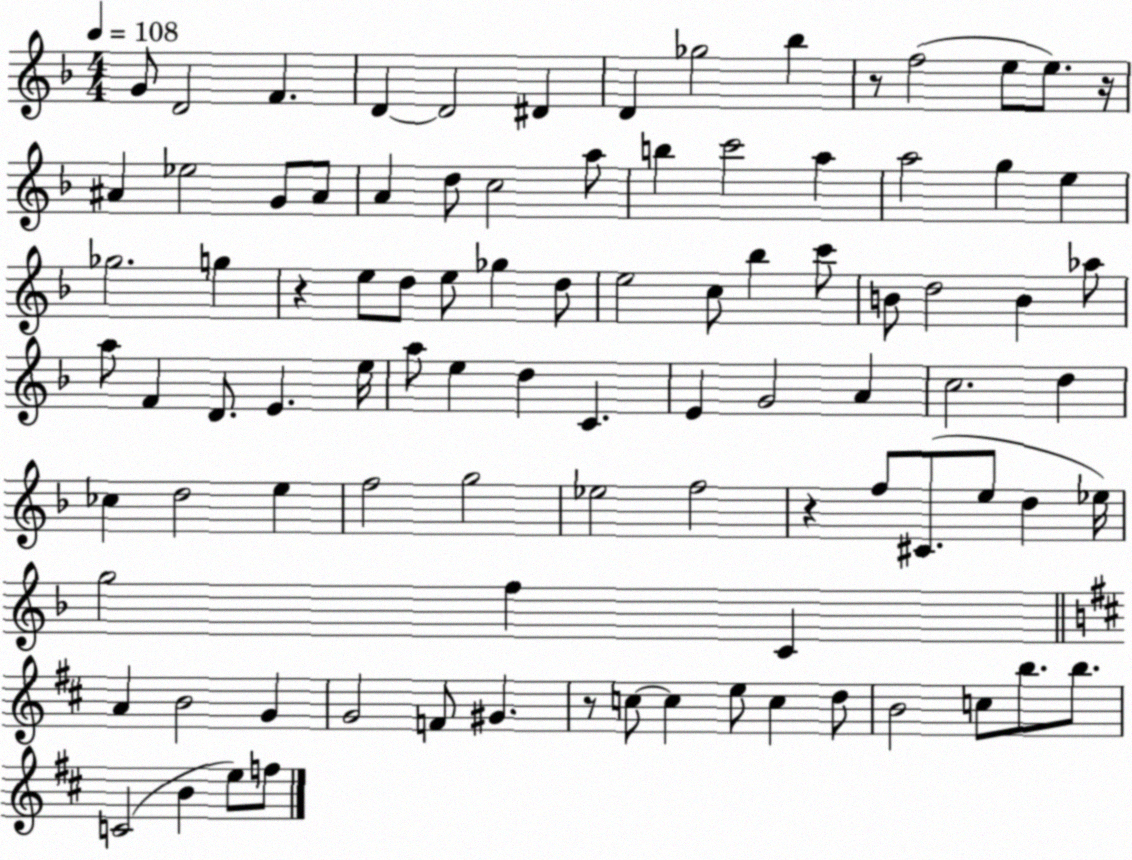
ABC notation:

X:1
T:
M:4/4
L:1/8
Q:1/4=108
K:F
G D4 F3 | D2- D4 ^D2 | D2 _g4 b2 | z (f4 e e3/2) z/2 |
^A2 _e4 G ^A | A2 d c4 a | =b2 c'4 a2 | a4 g2 e2 |
_g6 =g2 | z2 e d e _g2 d | e4 c b2 c' | =B d4 =B2 _a |
a F2 D3/2 E3 e/2 | a e2 d2 C3 | E2 G4 A2 | c6 d2 |
_c2 d4 e2 | f4 g4 | _e4 f4 | z2 f (^C3/2 e d2 _e/2) |
g4 f2 C2 ||
K:D
A2 B4 G2 | G4 =F ^G3 | z =c- =c2 e =c2 d | B4 =c b3/2 b3/2 |
(=C4 B2 e) =f |]